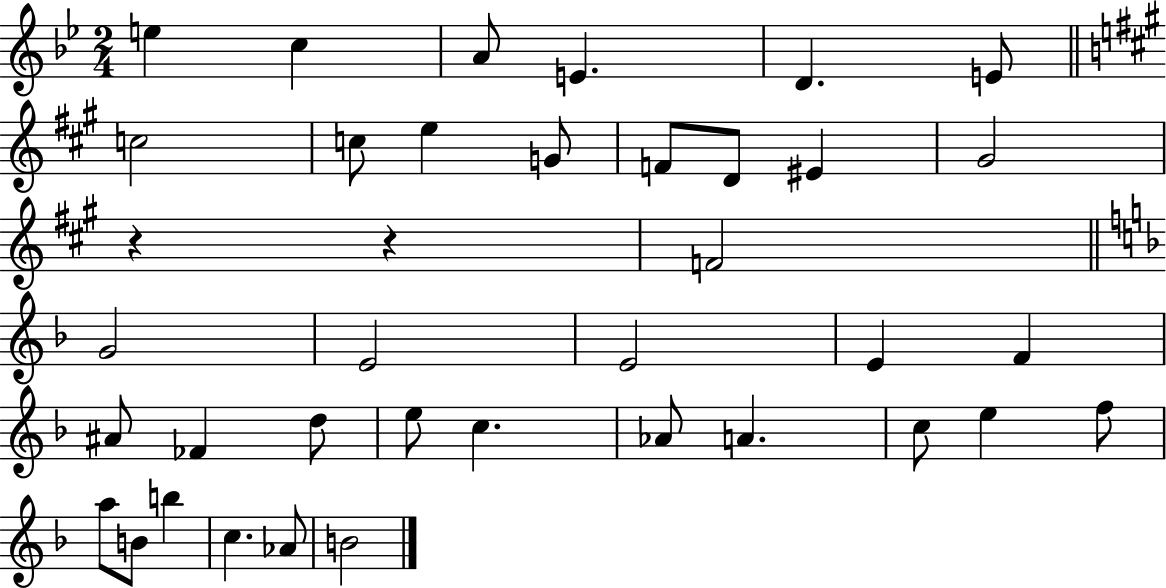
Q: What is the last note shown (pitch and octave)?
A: B4